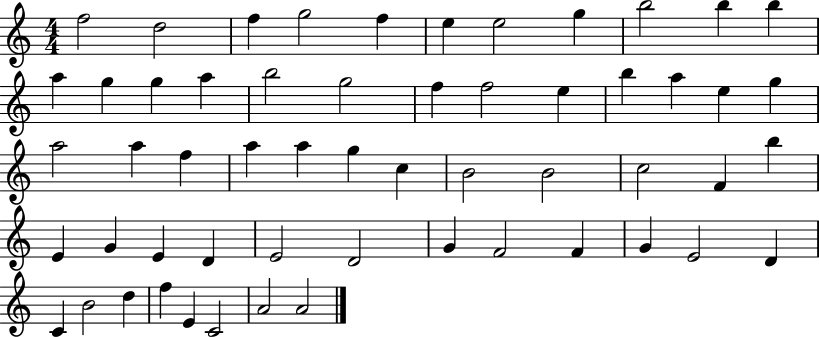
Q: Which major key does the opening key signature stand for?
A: C major